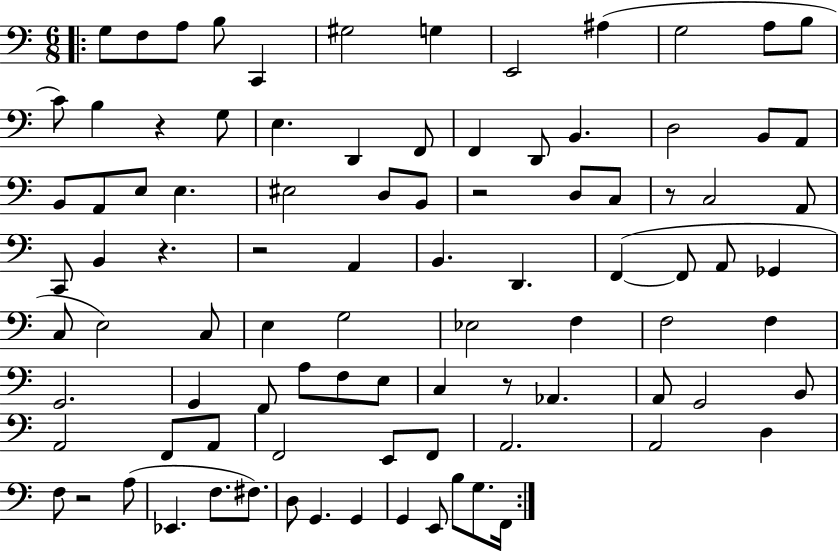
X:1
T:
M:6/8
L:1/8
K:C clef=bass
|: G, F, A, B, C,,2 | ^G,4 =G,2 | E,,4 (^A,2 | G,4 A, B, |
C) B,2 z2 G, | E,3 D,,2 F,, | F,,2 D,, B,,3 | D,4 B,, A,, |
B,, A,, E, E,3 | ^E,4 D, B,, | z4 D, C, | z C,4 A,, |
C,, B,,2 z3 | z4 A,,2 | B,,3 D,,3 | (F,,2- F,, A,, _G,,2 |
C, E,4) C, | E,2 G,4 | _E,4 F,2 | F,4 F,2 |
G,,6 | G,,2 F,, A, F, E, | C,2 z _A,,3 | A,, G,,4 B,, |
A,,4 F,, A,, | F,,4 E,, F,, | A,,6 | A,,4 D,2 |
F, z4 (A, | _E,,3 F,3/2 ^F,3/2) | D, G,,3 G,,2 | G,,2 E,, B, G,3/2 F,,/2 :|